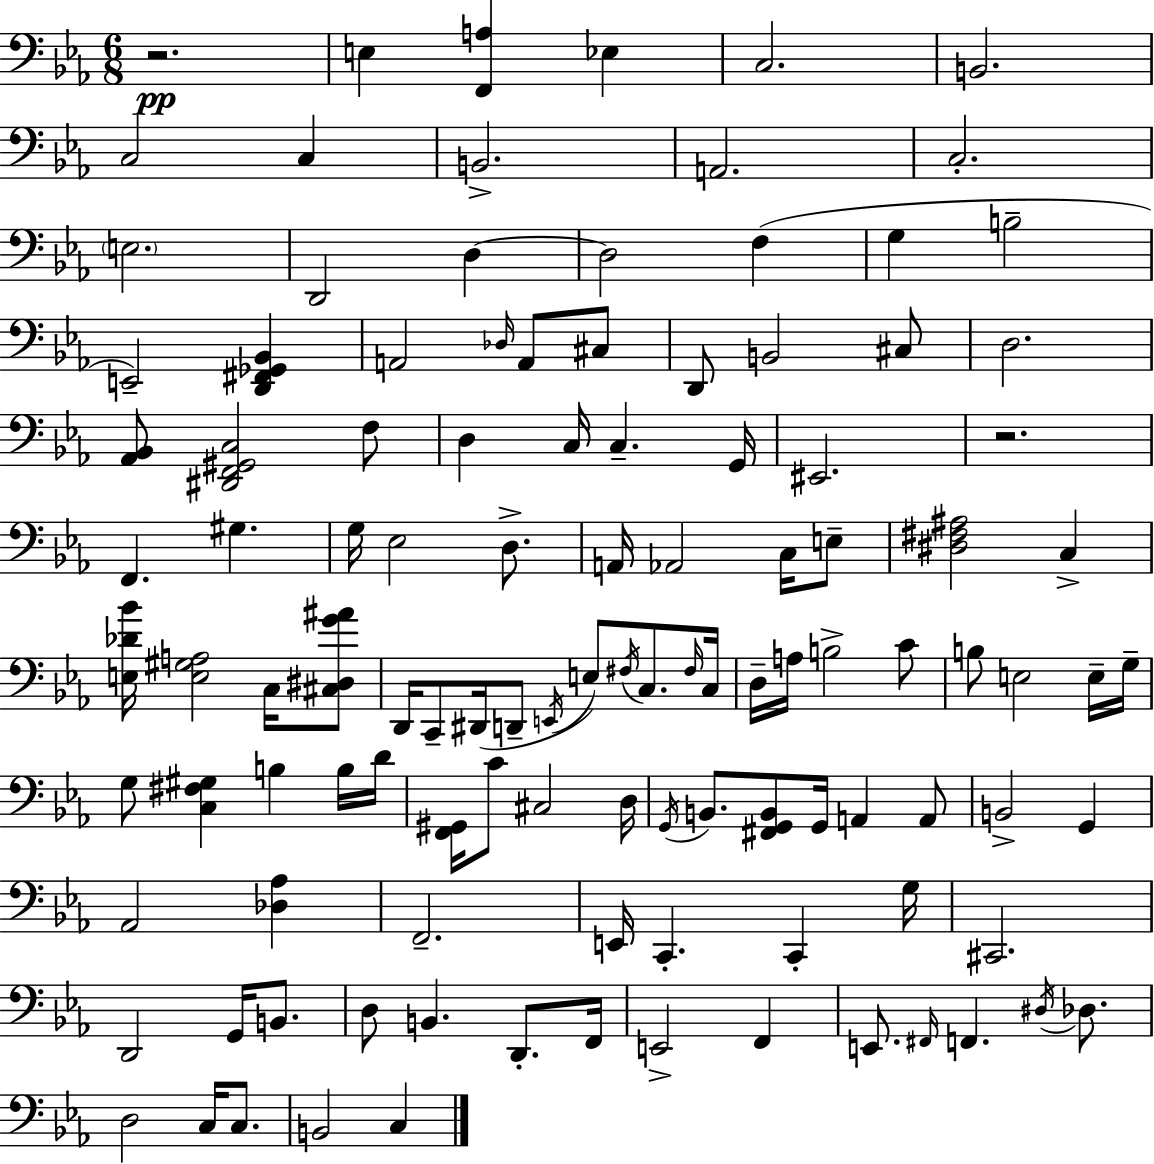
{
  \clef bass
  \numericTimeSignature
  \time 6/8
  \key c \minor
  r2.\pp | e4 <f, a>4 ees4 | c2. | b,2. | \break c2 c4 | b,2.-> | a,2. | c2.-. | \break \parenthesize e2. | d,2 d4~ | d2 f4( | g4 b2-- | \break e,2--) <d, fis, ges, bes,>4 | a,2 \grace { des16 } a,8 cis8 | d,8 b,2 cis8 | d2. | \break <aes, bes,>8 <dis, f, gis, c>2 f8 | d4 c16 c4.-- g,16 | eis,2. | r2. | \break f,4. gis4. | g16 ees2 d8.-> | a,16 aes,2 c16 e8-- | <dis fis ais>2 c4-> | \break <e des' bes'>16 <e gis a>2 c16 <cis dis g' ais'>8 | d,16 c,8-- dis,16( d,8-- \acciaccatura { e,16 } e8) \acciaccatura { fis16 } c8. \grace { fis16 } c16 | d16-- a16 b2-> c'8 | b8 e2 e16-- g16-- | \break g8 <c fis gis>4 b4 b16 d'16 | <f, gis,>16 c'8 cis2 d16 | \acciaccatura { g,16 } b,8. <fis, g, b,>8 g,16 a,4 a,8 | b,2-> g,4 | \break aes,2 <des aes>4 | f,2.-- | e,16 c,4.-. c,4-. g16 | cis,2. | \break d,2 g,16 b,8. | d8 b,4. d,8.-. f,16 | e,2-> f,4 | e,8. \grace { fis,16 } f,4. \acciaccatura { dis16 } des8. | \break d2 c16 c8. | b,2 c4 | \bar "|."
}